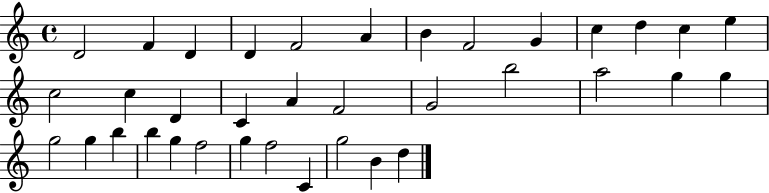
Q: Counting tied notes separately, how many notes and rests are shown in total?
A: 36